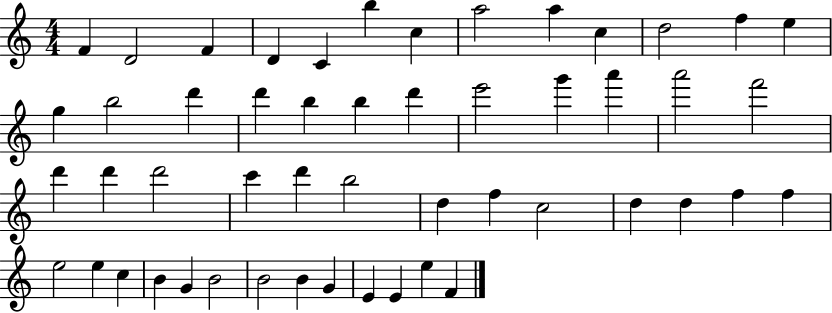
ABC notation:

X:1
T:
M:4/4
L:1/8
K:C
F2 D4 F2 | D2 C2 b2 c2 | a4 a2 c2 | d4 f2 e2 |
g2 b4 d'2 | d'2 b2 b2 d'2 | e'4 g'2 a'2 | a'4 f'4 |
d'2 d'2 d'4 | c'2 d'2 b4 | d2 f2 c4 | d2 d2 f2 f2 |
e4 e2 c2 | B2 G2 B4 | B4 B2 G2 | E2 E2 e2 F2 |]